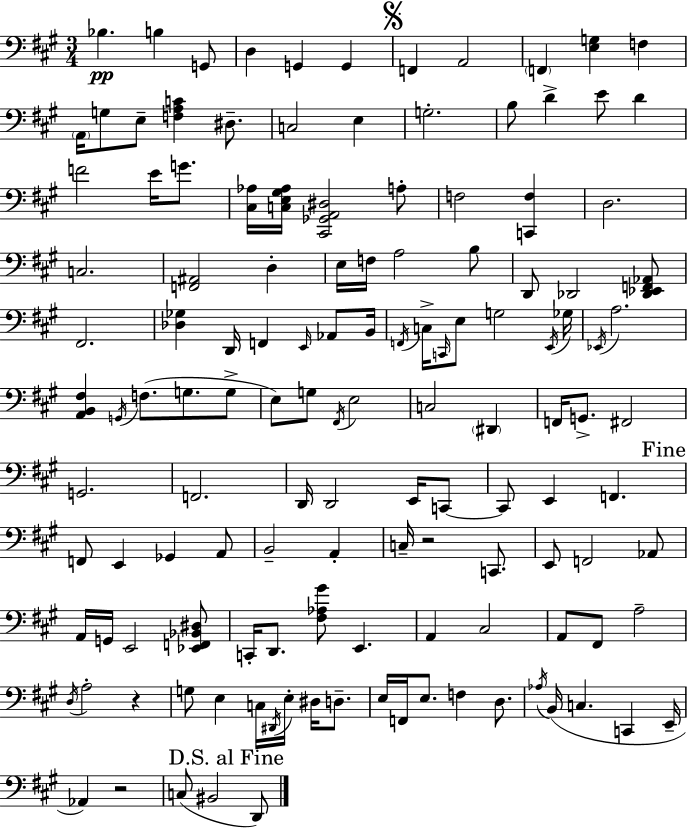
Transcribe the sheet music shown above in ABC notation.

X:1
T:
M:3/4
L:1/8
K:A clef=bass
!pp!_B,3 =B,2 =G,, | D,2 =G,,2 =G,,2 !segno!| =F,,2 A,,4 | =F,,2 [E,=G,]2 =F,2 |
A,,/2 =G, !tenuto!E, [=F,A,=C]2 !tenuto!^D,3/2 | =C,4 E,2 | .=G,6 | B, !accent!D2 E D2 |
=F4 E/2 =G3/2 | [C,_A,]/2 [=C,E,G,_A,]/2 [^C,,_G,,=A,,^D,]4 .=A, | =F,4 [=C,,=F,]2 | D,6 |
=C,6 | [=F,,^A,,]4 .D,2 | E,/2 =F,/2 A,4 B, | D,, _D,,4 [_D,,_E,,=F,,_A,,] |
F,,6 | [_D,_G,]2 =D,,/2 =F,,2 {E,,/2} _A,, B,,/2 | {/=F,,/2} !accent!=C,/2 {=C,,/2} E, =G,4 {/E,,/2} _G,/2 | {/_E,,/2} A,6 |
[A,,B,,F,]2 {/=G,,/2} (=F,3/2 =G,3/2 !accent!=G, | E,) =G, {/F,,/2} E,4 | =C,4 ^D,,2 | =F,,/2 !accent!=G,,3/2 ^F,,4 |
=G,,6 | =F,,6 | D,,/2 D,,4 E,,/2 =C,,- | =C,, E,,2 =F,,3 "^Fine"|
=F,, E,,2 _G,,2 A,, | !tenuto!B,,4 .A,,2 | !tenuto!=C,/2 z4 =C,,3/2 | E,, =F,,4 _A,, |
A,,/2 =G,,/2 E,,4 [_E,,=F,,_B,,^D,] | .=C,,/2 D,,3/2 [F,_A,G] E,,3 | A,,2 C,4 | A,, F,, !tenuto!A,4 |
{/D,/2} .A,4 z2 | =G, E,2 =C,/2 {/^D,,/2} .E,/2 ^D,/2 !tenuto!=D,3/2 | E,/2 =F,,/2 E,3/2 =F,2 D,3/2 | {/_A,/2} (B,,/2 =C,3 =C,,2 !tenuto!E,,/2 |
_A,,2) z4 | (=C, ^B,,4 D,,) "^D.S. al Fine"|]